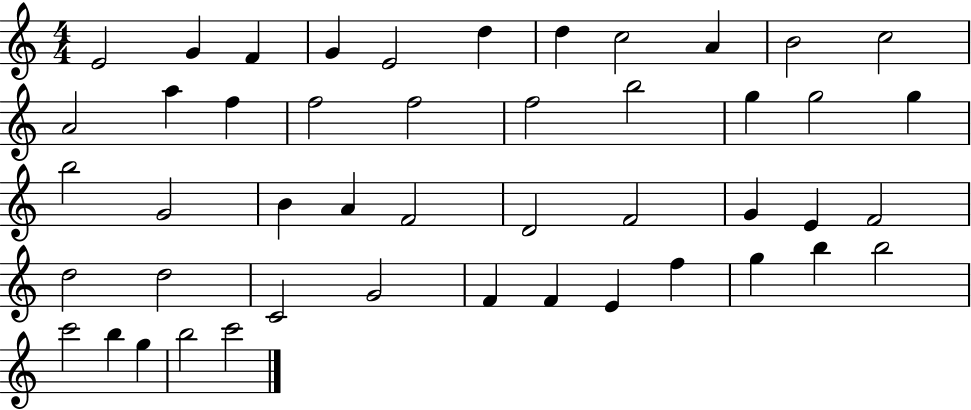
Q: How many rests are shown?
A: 0